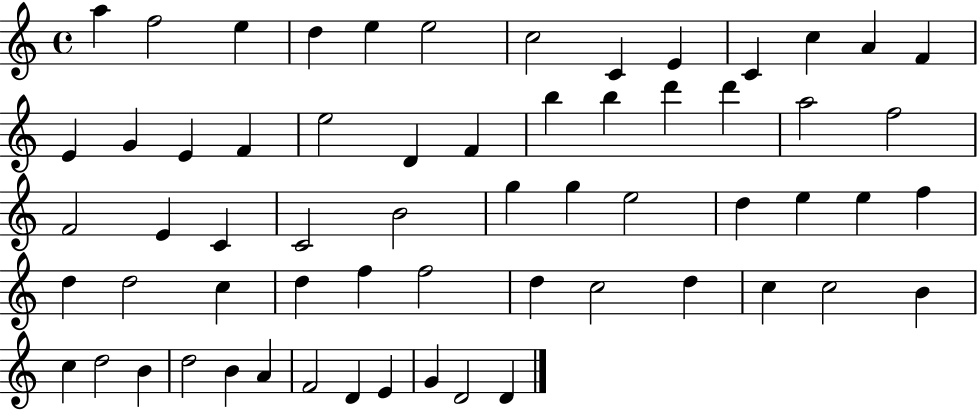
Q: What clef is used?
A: treble